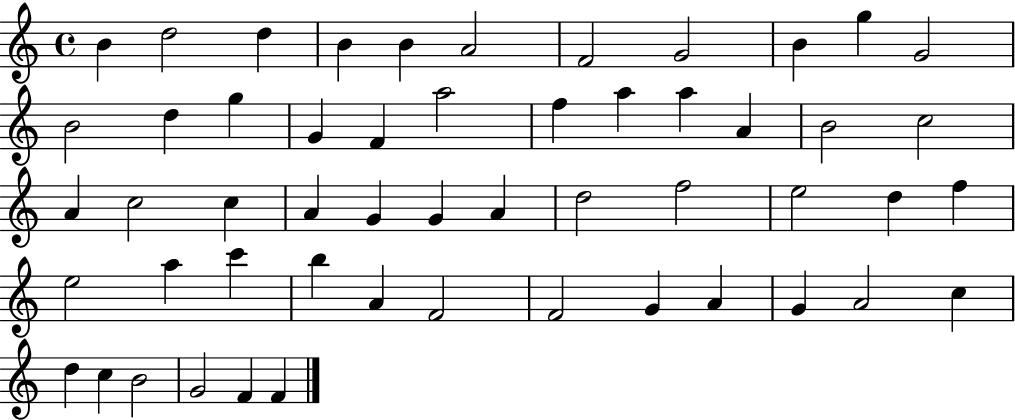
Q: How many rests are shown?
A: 0